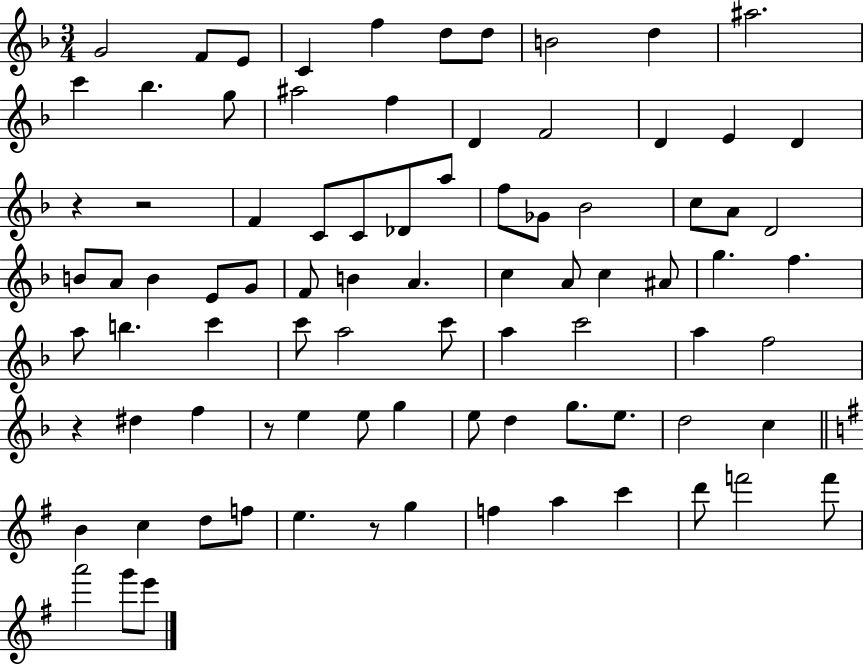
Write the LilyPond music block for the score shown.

{
  \clef treble
  \numericTimeSignature
  \time 3/4
  \key f \major
  g'2 f'8 e'8 | c'4 f''4 d''8 d''8 | b'2 d''4 | ais''2. | \break c'''4 bes''4. g''8 | ais''2 f''4 | d'4 f'2 | d'4 e'4 d'4 | \break r4 r2 | f'4 c'8 c'8 des'8 a''8 | f''8 ges'8 bes'2 | c''8 a'8 d'2 | \break b'8 a'8 b'4 e'8 g'8 | f'8 b'4 a'4. | c''4 a'8 c''4 ais'8 | g''4. f''4. | \break a''8 b''4. c'''4 | c'''8 a''2 c'''8 | a''4 c'''2 | a''4 f''2 | \break r4 dis''4 f''4 | r8 e''4 e''8 g''4 | e''8 d''4 g''8. e''8. | d''2 c''4 | \break \bar "||" \break \key e \minor b'4 c''4 d''8 f''8 | e''4. r8 g''4 | f''4 a''4 c'''4 | d'''8 f'''2 f'''8 | \break a'''2 g'''8 e'''8 | \bar "|."
}